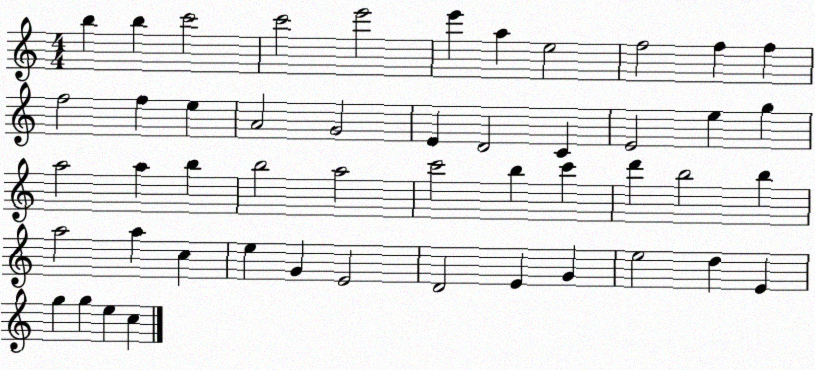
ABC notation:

X:1
T:
M:4/4
L:1/8
K:C
b2 b2 c'4 | c'4 e'4 | e'2 a2 e4 | f4 f2 f2 |
f4 f2 e2 | A4 G4 | E2 D4 C2 | E4 e2 g2 |
a4 a2 b2 | b4 a4 | c'4 b2 c'2 | d'2 b4 b2 |
a4 a2 c2 | e2 G2 E4 | D4 E2 G2 | e4 d2 E2 |
g2 g2 e2 c2 |]